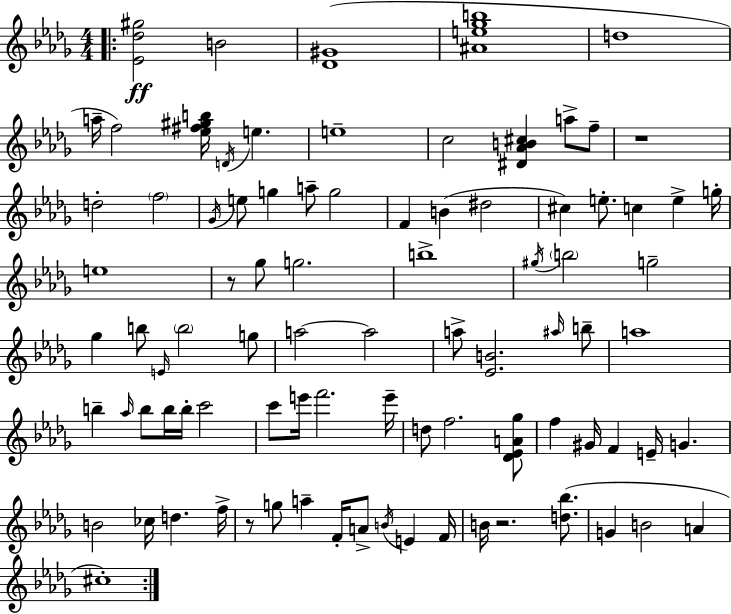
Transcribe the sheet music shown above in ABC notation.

X:1
T:
M:4/4
L:1/8
K:Bbm
|: !ff![Ed^g]4 =B4 | ([D^G]8 | [^A=eg=b]8 | =d8 |
!tenuto!=a/2 f4) [e^f^g=b]/2 {/=D/2} =e3 | !tenuto!=e8 | c4 [^DA=B^c]2 !accent!=a !tenuto!f | z8 |
.=d4 f4 | {/G/2} =e =g2 !tenuto!=a =g4 | F2 (=B2 ^d4 | ^c2) .=e3/2 =c2 !accent!=e2 .=g/2 |
=e8 | z g =g6 | !accent!=b8 | {/^g/2} =b4 !tenuto!=g4 |
g2 =b {=E/2} =b4 =g | =a4- =a4 | !accent!=a [E=B]6 {^a/2} !tenuto!=b | =a8 |
!tenuto!=b2 {a/2} =b =b/2 .=b/2 c'4 | c' =e'/2 f'6 !tenuto!=e'/2 | =d f6 [_DE=Ag] | f2 ^G/2 F2 !tenuto!=E/2 =G3 |
=B4 _c/2 =d3 !accent!f/2 | z =g !tenuto!=a2 .F/2 !accent!=A {/=B/2} =E2 F/2 | =B/2 z6 ([=d_b]3/2 | =G2 =B4 =A2 |
.^c8) :|